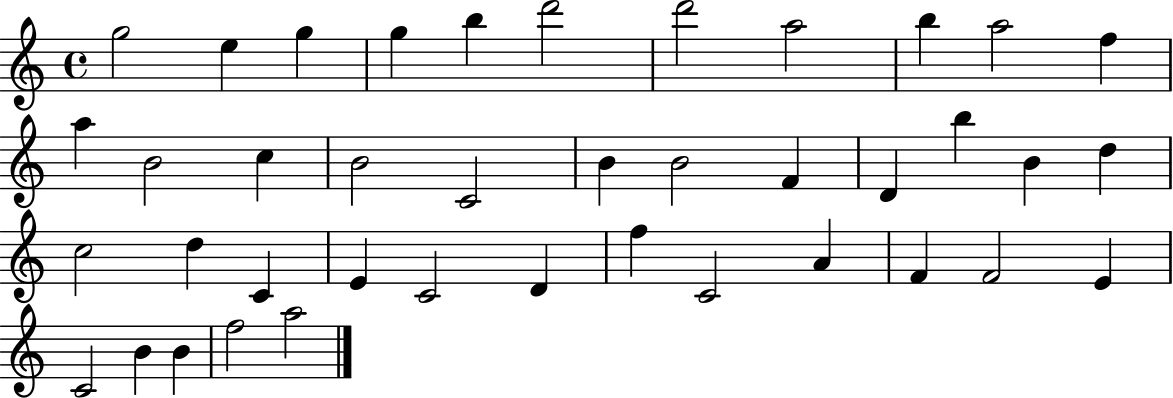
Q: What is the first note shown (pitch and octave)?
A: G5